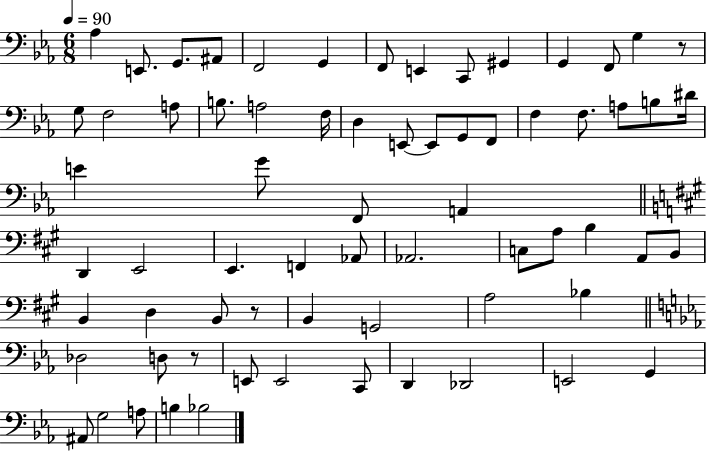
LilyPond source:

{
  \clef bass
  \numericTimeSignature
  \time 6/8
  \key ees \major
  \tempo 4 = 90
  aes4 e,8. g,8. ais,8 | f,2 g,4 | f,8 e,4 c,8 gis,4 | g,4 f,8 g4 r8 | \break g8 f2 a8 | b8. a2 f16 | d4 e,8~ e,8 g,8 f,8 | f4 f8. a8 b8 dis'16 | \break e'4 g'8 f,8 a,4 | \bar "||" \break \key a \major d,4 e,2 | e,4. f,4 aes,8 | aes,2. | c8 a8 b4 a,8 b,8 | \break b,4 d4 b,8 r8 | b,4 g,2 | a2 bes4 | \bar "||" \break \key ees \major des2 d8 r8 | e,8 e,2 c,8 | d,4 des,2 | e,2 g,4 | \break ais,8 g2 a8 | b4 bes2 | \bar "|."
}